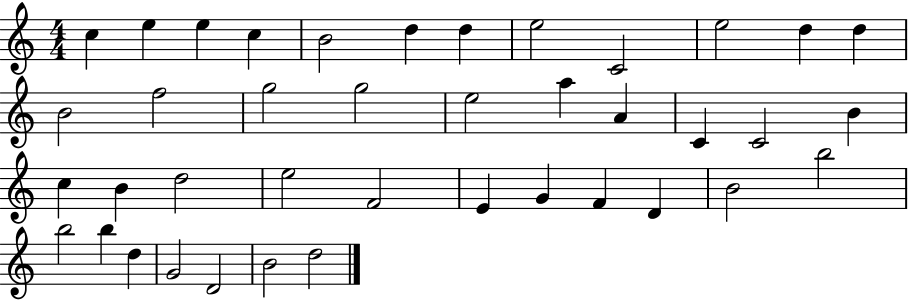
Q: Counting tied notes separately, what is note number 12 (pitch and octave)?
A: D5